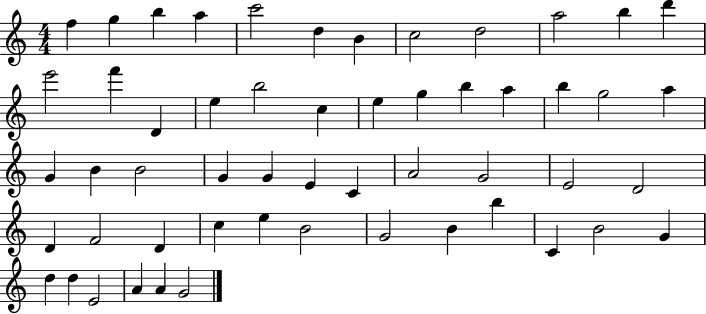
F5/q G5/q B5/q A5/q C6/h D5/q B4/q C5/h D5/h A5/h B5/q D6/q E6/h F6/q D4/q E5/q B5/h C5/q E5/q G5/q B5/q A5/q B5/q G5/h A5/q G4/q B4/q B4/h G4/q G4/q E4/q C4/q A4/h G4/h E4/h D4/h D4/q F4/h D4/q C5/q E5/q B4/h G4/h B4/q B5/q C4/q B4/h G4/q D5/q D5/q E4/h A4/q A4/q G4/h